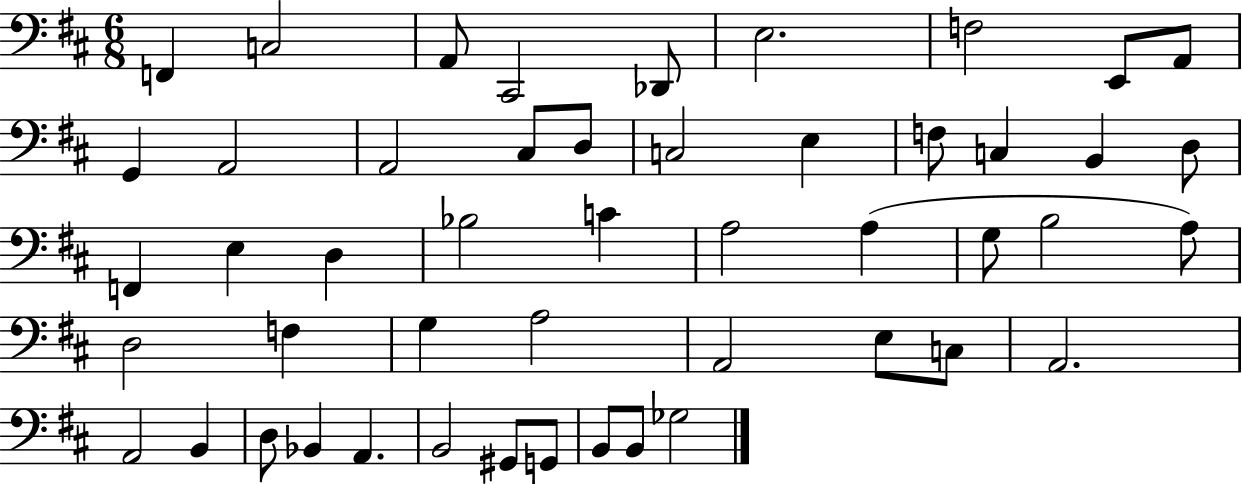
X:1
T:
M:6/8
L:1/8
K:D clef=bass
=F,,2 =C,4 | A,, C,,4 _D,, | E,6 | =F,4 E,, A,, |
G,,2 A,,4 | A,,4 C, D, | =C,4 E,2 | =F, =C,2 B,,2 D, |
=F,,2 E,2 D,2 | _B,4 =C2 | A,4 (A,2 | G, B,4 A,) |
D,4 =F,2 | G,2 A,4 | A,,4 E, =C, | A,,6 |
A,,4 B,,2 | D, _B,,2 A,,3 | B,,4 ^G,, =G,, | B,, B,, _G,4 |]